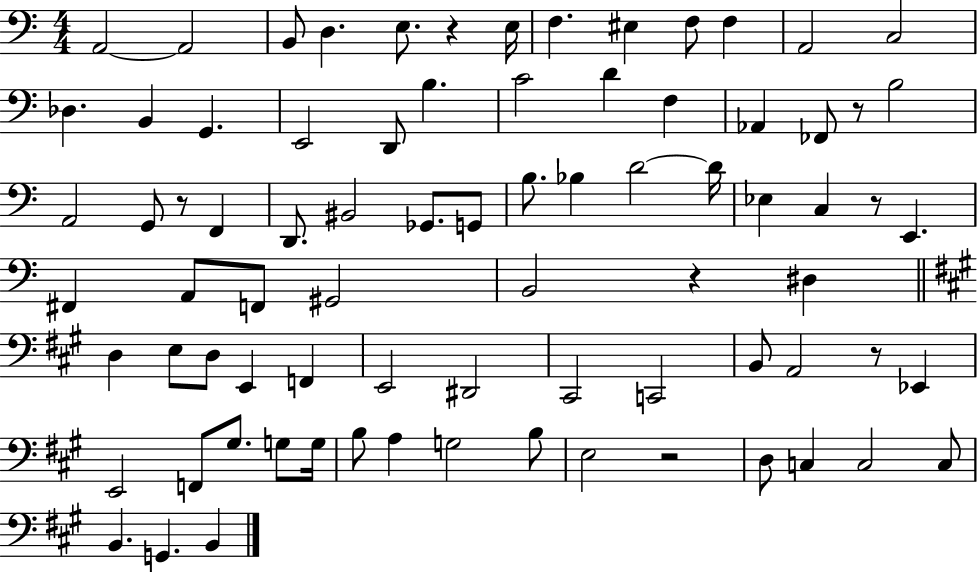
{
  \clef bass
  \numericTimeSignature
  \time 4/4
  \key c \major
  a,2~ a,2 | b,8 d4. e8. r4 e16 | f4. eis4 f8 f4 | a,2 c2 | \break des4. b,4 g,4. | e,2 d,8 b4. | c'2 d'4 f4 | aes,4 fes,8 r8 b2 | \break a,2 g,8 r8 f,4 | d,8. bis,2 ges,8. g,8 | b8. bes4 d'2~ d'16 | ees4 c4 r8 e,4. | \break fis,4 a,8 f,8 gis,2 | b,2 r4 dis4 | \bar "||" \break \key a \major d4 e8 d8 e,4 f,4 | e,2 dis,2 | cis,2 c,2 | b,8 a,2 r8 ees,4 | \break e,2 f,8 gis8. g8 g16 | b8 a4 g2 b8 | e2 r2 | d8 c4 c2 c8 | \break b,4. g,4. b,4 | \bar "|."
}